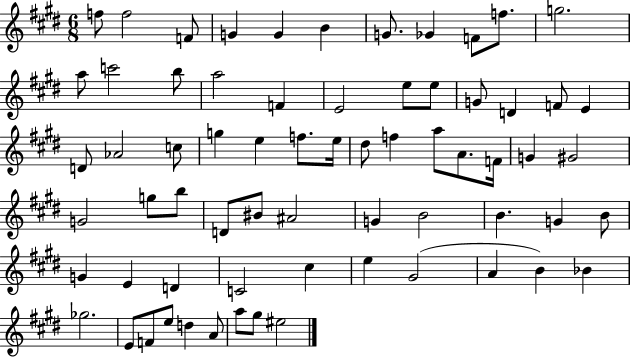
{
  \clef treble
  \numericTimeSignature
  \time 6/8
  \key e \major
  f''8 f''2 f'8 | g'4 g'4 b'4 | g'8. ges'4 f'8 f''8. | g''2. | \break a''8 c'''2 b''8 | a''2 f'4 | e'2 e''8 e''8 | g'8 d'4 f'8 e'4 | \break d'8 aes'2 c''8 | g''4 e''4 f''8. e''16 | dis''8 f''4 a''8 a'8. f'16 | g'4 gis'2 | \break g'2 g''8 b''8 | d'8 bis'8 ais'2 | g'4 b'2 | b'4. g'4 b'8 | \break g'4 e'4 d'4 | c'2 cis''4 | e''4 gis'2( | a'4 b'4) bes'4 | \break ges''2. | e'8 f'8 e''8 d''4 a'8 | a''8 gis''8 eis''2 | \bar "|."
}